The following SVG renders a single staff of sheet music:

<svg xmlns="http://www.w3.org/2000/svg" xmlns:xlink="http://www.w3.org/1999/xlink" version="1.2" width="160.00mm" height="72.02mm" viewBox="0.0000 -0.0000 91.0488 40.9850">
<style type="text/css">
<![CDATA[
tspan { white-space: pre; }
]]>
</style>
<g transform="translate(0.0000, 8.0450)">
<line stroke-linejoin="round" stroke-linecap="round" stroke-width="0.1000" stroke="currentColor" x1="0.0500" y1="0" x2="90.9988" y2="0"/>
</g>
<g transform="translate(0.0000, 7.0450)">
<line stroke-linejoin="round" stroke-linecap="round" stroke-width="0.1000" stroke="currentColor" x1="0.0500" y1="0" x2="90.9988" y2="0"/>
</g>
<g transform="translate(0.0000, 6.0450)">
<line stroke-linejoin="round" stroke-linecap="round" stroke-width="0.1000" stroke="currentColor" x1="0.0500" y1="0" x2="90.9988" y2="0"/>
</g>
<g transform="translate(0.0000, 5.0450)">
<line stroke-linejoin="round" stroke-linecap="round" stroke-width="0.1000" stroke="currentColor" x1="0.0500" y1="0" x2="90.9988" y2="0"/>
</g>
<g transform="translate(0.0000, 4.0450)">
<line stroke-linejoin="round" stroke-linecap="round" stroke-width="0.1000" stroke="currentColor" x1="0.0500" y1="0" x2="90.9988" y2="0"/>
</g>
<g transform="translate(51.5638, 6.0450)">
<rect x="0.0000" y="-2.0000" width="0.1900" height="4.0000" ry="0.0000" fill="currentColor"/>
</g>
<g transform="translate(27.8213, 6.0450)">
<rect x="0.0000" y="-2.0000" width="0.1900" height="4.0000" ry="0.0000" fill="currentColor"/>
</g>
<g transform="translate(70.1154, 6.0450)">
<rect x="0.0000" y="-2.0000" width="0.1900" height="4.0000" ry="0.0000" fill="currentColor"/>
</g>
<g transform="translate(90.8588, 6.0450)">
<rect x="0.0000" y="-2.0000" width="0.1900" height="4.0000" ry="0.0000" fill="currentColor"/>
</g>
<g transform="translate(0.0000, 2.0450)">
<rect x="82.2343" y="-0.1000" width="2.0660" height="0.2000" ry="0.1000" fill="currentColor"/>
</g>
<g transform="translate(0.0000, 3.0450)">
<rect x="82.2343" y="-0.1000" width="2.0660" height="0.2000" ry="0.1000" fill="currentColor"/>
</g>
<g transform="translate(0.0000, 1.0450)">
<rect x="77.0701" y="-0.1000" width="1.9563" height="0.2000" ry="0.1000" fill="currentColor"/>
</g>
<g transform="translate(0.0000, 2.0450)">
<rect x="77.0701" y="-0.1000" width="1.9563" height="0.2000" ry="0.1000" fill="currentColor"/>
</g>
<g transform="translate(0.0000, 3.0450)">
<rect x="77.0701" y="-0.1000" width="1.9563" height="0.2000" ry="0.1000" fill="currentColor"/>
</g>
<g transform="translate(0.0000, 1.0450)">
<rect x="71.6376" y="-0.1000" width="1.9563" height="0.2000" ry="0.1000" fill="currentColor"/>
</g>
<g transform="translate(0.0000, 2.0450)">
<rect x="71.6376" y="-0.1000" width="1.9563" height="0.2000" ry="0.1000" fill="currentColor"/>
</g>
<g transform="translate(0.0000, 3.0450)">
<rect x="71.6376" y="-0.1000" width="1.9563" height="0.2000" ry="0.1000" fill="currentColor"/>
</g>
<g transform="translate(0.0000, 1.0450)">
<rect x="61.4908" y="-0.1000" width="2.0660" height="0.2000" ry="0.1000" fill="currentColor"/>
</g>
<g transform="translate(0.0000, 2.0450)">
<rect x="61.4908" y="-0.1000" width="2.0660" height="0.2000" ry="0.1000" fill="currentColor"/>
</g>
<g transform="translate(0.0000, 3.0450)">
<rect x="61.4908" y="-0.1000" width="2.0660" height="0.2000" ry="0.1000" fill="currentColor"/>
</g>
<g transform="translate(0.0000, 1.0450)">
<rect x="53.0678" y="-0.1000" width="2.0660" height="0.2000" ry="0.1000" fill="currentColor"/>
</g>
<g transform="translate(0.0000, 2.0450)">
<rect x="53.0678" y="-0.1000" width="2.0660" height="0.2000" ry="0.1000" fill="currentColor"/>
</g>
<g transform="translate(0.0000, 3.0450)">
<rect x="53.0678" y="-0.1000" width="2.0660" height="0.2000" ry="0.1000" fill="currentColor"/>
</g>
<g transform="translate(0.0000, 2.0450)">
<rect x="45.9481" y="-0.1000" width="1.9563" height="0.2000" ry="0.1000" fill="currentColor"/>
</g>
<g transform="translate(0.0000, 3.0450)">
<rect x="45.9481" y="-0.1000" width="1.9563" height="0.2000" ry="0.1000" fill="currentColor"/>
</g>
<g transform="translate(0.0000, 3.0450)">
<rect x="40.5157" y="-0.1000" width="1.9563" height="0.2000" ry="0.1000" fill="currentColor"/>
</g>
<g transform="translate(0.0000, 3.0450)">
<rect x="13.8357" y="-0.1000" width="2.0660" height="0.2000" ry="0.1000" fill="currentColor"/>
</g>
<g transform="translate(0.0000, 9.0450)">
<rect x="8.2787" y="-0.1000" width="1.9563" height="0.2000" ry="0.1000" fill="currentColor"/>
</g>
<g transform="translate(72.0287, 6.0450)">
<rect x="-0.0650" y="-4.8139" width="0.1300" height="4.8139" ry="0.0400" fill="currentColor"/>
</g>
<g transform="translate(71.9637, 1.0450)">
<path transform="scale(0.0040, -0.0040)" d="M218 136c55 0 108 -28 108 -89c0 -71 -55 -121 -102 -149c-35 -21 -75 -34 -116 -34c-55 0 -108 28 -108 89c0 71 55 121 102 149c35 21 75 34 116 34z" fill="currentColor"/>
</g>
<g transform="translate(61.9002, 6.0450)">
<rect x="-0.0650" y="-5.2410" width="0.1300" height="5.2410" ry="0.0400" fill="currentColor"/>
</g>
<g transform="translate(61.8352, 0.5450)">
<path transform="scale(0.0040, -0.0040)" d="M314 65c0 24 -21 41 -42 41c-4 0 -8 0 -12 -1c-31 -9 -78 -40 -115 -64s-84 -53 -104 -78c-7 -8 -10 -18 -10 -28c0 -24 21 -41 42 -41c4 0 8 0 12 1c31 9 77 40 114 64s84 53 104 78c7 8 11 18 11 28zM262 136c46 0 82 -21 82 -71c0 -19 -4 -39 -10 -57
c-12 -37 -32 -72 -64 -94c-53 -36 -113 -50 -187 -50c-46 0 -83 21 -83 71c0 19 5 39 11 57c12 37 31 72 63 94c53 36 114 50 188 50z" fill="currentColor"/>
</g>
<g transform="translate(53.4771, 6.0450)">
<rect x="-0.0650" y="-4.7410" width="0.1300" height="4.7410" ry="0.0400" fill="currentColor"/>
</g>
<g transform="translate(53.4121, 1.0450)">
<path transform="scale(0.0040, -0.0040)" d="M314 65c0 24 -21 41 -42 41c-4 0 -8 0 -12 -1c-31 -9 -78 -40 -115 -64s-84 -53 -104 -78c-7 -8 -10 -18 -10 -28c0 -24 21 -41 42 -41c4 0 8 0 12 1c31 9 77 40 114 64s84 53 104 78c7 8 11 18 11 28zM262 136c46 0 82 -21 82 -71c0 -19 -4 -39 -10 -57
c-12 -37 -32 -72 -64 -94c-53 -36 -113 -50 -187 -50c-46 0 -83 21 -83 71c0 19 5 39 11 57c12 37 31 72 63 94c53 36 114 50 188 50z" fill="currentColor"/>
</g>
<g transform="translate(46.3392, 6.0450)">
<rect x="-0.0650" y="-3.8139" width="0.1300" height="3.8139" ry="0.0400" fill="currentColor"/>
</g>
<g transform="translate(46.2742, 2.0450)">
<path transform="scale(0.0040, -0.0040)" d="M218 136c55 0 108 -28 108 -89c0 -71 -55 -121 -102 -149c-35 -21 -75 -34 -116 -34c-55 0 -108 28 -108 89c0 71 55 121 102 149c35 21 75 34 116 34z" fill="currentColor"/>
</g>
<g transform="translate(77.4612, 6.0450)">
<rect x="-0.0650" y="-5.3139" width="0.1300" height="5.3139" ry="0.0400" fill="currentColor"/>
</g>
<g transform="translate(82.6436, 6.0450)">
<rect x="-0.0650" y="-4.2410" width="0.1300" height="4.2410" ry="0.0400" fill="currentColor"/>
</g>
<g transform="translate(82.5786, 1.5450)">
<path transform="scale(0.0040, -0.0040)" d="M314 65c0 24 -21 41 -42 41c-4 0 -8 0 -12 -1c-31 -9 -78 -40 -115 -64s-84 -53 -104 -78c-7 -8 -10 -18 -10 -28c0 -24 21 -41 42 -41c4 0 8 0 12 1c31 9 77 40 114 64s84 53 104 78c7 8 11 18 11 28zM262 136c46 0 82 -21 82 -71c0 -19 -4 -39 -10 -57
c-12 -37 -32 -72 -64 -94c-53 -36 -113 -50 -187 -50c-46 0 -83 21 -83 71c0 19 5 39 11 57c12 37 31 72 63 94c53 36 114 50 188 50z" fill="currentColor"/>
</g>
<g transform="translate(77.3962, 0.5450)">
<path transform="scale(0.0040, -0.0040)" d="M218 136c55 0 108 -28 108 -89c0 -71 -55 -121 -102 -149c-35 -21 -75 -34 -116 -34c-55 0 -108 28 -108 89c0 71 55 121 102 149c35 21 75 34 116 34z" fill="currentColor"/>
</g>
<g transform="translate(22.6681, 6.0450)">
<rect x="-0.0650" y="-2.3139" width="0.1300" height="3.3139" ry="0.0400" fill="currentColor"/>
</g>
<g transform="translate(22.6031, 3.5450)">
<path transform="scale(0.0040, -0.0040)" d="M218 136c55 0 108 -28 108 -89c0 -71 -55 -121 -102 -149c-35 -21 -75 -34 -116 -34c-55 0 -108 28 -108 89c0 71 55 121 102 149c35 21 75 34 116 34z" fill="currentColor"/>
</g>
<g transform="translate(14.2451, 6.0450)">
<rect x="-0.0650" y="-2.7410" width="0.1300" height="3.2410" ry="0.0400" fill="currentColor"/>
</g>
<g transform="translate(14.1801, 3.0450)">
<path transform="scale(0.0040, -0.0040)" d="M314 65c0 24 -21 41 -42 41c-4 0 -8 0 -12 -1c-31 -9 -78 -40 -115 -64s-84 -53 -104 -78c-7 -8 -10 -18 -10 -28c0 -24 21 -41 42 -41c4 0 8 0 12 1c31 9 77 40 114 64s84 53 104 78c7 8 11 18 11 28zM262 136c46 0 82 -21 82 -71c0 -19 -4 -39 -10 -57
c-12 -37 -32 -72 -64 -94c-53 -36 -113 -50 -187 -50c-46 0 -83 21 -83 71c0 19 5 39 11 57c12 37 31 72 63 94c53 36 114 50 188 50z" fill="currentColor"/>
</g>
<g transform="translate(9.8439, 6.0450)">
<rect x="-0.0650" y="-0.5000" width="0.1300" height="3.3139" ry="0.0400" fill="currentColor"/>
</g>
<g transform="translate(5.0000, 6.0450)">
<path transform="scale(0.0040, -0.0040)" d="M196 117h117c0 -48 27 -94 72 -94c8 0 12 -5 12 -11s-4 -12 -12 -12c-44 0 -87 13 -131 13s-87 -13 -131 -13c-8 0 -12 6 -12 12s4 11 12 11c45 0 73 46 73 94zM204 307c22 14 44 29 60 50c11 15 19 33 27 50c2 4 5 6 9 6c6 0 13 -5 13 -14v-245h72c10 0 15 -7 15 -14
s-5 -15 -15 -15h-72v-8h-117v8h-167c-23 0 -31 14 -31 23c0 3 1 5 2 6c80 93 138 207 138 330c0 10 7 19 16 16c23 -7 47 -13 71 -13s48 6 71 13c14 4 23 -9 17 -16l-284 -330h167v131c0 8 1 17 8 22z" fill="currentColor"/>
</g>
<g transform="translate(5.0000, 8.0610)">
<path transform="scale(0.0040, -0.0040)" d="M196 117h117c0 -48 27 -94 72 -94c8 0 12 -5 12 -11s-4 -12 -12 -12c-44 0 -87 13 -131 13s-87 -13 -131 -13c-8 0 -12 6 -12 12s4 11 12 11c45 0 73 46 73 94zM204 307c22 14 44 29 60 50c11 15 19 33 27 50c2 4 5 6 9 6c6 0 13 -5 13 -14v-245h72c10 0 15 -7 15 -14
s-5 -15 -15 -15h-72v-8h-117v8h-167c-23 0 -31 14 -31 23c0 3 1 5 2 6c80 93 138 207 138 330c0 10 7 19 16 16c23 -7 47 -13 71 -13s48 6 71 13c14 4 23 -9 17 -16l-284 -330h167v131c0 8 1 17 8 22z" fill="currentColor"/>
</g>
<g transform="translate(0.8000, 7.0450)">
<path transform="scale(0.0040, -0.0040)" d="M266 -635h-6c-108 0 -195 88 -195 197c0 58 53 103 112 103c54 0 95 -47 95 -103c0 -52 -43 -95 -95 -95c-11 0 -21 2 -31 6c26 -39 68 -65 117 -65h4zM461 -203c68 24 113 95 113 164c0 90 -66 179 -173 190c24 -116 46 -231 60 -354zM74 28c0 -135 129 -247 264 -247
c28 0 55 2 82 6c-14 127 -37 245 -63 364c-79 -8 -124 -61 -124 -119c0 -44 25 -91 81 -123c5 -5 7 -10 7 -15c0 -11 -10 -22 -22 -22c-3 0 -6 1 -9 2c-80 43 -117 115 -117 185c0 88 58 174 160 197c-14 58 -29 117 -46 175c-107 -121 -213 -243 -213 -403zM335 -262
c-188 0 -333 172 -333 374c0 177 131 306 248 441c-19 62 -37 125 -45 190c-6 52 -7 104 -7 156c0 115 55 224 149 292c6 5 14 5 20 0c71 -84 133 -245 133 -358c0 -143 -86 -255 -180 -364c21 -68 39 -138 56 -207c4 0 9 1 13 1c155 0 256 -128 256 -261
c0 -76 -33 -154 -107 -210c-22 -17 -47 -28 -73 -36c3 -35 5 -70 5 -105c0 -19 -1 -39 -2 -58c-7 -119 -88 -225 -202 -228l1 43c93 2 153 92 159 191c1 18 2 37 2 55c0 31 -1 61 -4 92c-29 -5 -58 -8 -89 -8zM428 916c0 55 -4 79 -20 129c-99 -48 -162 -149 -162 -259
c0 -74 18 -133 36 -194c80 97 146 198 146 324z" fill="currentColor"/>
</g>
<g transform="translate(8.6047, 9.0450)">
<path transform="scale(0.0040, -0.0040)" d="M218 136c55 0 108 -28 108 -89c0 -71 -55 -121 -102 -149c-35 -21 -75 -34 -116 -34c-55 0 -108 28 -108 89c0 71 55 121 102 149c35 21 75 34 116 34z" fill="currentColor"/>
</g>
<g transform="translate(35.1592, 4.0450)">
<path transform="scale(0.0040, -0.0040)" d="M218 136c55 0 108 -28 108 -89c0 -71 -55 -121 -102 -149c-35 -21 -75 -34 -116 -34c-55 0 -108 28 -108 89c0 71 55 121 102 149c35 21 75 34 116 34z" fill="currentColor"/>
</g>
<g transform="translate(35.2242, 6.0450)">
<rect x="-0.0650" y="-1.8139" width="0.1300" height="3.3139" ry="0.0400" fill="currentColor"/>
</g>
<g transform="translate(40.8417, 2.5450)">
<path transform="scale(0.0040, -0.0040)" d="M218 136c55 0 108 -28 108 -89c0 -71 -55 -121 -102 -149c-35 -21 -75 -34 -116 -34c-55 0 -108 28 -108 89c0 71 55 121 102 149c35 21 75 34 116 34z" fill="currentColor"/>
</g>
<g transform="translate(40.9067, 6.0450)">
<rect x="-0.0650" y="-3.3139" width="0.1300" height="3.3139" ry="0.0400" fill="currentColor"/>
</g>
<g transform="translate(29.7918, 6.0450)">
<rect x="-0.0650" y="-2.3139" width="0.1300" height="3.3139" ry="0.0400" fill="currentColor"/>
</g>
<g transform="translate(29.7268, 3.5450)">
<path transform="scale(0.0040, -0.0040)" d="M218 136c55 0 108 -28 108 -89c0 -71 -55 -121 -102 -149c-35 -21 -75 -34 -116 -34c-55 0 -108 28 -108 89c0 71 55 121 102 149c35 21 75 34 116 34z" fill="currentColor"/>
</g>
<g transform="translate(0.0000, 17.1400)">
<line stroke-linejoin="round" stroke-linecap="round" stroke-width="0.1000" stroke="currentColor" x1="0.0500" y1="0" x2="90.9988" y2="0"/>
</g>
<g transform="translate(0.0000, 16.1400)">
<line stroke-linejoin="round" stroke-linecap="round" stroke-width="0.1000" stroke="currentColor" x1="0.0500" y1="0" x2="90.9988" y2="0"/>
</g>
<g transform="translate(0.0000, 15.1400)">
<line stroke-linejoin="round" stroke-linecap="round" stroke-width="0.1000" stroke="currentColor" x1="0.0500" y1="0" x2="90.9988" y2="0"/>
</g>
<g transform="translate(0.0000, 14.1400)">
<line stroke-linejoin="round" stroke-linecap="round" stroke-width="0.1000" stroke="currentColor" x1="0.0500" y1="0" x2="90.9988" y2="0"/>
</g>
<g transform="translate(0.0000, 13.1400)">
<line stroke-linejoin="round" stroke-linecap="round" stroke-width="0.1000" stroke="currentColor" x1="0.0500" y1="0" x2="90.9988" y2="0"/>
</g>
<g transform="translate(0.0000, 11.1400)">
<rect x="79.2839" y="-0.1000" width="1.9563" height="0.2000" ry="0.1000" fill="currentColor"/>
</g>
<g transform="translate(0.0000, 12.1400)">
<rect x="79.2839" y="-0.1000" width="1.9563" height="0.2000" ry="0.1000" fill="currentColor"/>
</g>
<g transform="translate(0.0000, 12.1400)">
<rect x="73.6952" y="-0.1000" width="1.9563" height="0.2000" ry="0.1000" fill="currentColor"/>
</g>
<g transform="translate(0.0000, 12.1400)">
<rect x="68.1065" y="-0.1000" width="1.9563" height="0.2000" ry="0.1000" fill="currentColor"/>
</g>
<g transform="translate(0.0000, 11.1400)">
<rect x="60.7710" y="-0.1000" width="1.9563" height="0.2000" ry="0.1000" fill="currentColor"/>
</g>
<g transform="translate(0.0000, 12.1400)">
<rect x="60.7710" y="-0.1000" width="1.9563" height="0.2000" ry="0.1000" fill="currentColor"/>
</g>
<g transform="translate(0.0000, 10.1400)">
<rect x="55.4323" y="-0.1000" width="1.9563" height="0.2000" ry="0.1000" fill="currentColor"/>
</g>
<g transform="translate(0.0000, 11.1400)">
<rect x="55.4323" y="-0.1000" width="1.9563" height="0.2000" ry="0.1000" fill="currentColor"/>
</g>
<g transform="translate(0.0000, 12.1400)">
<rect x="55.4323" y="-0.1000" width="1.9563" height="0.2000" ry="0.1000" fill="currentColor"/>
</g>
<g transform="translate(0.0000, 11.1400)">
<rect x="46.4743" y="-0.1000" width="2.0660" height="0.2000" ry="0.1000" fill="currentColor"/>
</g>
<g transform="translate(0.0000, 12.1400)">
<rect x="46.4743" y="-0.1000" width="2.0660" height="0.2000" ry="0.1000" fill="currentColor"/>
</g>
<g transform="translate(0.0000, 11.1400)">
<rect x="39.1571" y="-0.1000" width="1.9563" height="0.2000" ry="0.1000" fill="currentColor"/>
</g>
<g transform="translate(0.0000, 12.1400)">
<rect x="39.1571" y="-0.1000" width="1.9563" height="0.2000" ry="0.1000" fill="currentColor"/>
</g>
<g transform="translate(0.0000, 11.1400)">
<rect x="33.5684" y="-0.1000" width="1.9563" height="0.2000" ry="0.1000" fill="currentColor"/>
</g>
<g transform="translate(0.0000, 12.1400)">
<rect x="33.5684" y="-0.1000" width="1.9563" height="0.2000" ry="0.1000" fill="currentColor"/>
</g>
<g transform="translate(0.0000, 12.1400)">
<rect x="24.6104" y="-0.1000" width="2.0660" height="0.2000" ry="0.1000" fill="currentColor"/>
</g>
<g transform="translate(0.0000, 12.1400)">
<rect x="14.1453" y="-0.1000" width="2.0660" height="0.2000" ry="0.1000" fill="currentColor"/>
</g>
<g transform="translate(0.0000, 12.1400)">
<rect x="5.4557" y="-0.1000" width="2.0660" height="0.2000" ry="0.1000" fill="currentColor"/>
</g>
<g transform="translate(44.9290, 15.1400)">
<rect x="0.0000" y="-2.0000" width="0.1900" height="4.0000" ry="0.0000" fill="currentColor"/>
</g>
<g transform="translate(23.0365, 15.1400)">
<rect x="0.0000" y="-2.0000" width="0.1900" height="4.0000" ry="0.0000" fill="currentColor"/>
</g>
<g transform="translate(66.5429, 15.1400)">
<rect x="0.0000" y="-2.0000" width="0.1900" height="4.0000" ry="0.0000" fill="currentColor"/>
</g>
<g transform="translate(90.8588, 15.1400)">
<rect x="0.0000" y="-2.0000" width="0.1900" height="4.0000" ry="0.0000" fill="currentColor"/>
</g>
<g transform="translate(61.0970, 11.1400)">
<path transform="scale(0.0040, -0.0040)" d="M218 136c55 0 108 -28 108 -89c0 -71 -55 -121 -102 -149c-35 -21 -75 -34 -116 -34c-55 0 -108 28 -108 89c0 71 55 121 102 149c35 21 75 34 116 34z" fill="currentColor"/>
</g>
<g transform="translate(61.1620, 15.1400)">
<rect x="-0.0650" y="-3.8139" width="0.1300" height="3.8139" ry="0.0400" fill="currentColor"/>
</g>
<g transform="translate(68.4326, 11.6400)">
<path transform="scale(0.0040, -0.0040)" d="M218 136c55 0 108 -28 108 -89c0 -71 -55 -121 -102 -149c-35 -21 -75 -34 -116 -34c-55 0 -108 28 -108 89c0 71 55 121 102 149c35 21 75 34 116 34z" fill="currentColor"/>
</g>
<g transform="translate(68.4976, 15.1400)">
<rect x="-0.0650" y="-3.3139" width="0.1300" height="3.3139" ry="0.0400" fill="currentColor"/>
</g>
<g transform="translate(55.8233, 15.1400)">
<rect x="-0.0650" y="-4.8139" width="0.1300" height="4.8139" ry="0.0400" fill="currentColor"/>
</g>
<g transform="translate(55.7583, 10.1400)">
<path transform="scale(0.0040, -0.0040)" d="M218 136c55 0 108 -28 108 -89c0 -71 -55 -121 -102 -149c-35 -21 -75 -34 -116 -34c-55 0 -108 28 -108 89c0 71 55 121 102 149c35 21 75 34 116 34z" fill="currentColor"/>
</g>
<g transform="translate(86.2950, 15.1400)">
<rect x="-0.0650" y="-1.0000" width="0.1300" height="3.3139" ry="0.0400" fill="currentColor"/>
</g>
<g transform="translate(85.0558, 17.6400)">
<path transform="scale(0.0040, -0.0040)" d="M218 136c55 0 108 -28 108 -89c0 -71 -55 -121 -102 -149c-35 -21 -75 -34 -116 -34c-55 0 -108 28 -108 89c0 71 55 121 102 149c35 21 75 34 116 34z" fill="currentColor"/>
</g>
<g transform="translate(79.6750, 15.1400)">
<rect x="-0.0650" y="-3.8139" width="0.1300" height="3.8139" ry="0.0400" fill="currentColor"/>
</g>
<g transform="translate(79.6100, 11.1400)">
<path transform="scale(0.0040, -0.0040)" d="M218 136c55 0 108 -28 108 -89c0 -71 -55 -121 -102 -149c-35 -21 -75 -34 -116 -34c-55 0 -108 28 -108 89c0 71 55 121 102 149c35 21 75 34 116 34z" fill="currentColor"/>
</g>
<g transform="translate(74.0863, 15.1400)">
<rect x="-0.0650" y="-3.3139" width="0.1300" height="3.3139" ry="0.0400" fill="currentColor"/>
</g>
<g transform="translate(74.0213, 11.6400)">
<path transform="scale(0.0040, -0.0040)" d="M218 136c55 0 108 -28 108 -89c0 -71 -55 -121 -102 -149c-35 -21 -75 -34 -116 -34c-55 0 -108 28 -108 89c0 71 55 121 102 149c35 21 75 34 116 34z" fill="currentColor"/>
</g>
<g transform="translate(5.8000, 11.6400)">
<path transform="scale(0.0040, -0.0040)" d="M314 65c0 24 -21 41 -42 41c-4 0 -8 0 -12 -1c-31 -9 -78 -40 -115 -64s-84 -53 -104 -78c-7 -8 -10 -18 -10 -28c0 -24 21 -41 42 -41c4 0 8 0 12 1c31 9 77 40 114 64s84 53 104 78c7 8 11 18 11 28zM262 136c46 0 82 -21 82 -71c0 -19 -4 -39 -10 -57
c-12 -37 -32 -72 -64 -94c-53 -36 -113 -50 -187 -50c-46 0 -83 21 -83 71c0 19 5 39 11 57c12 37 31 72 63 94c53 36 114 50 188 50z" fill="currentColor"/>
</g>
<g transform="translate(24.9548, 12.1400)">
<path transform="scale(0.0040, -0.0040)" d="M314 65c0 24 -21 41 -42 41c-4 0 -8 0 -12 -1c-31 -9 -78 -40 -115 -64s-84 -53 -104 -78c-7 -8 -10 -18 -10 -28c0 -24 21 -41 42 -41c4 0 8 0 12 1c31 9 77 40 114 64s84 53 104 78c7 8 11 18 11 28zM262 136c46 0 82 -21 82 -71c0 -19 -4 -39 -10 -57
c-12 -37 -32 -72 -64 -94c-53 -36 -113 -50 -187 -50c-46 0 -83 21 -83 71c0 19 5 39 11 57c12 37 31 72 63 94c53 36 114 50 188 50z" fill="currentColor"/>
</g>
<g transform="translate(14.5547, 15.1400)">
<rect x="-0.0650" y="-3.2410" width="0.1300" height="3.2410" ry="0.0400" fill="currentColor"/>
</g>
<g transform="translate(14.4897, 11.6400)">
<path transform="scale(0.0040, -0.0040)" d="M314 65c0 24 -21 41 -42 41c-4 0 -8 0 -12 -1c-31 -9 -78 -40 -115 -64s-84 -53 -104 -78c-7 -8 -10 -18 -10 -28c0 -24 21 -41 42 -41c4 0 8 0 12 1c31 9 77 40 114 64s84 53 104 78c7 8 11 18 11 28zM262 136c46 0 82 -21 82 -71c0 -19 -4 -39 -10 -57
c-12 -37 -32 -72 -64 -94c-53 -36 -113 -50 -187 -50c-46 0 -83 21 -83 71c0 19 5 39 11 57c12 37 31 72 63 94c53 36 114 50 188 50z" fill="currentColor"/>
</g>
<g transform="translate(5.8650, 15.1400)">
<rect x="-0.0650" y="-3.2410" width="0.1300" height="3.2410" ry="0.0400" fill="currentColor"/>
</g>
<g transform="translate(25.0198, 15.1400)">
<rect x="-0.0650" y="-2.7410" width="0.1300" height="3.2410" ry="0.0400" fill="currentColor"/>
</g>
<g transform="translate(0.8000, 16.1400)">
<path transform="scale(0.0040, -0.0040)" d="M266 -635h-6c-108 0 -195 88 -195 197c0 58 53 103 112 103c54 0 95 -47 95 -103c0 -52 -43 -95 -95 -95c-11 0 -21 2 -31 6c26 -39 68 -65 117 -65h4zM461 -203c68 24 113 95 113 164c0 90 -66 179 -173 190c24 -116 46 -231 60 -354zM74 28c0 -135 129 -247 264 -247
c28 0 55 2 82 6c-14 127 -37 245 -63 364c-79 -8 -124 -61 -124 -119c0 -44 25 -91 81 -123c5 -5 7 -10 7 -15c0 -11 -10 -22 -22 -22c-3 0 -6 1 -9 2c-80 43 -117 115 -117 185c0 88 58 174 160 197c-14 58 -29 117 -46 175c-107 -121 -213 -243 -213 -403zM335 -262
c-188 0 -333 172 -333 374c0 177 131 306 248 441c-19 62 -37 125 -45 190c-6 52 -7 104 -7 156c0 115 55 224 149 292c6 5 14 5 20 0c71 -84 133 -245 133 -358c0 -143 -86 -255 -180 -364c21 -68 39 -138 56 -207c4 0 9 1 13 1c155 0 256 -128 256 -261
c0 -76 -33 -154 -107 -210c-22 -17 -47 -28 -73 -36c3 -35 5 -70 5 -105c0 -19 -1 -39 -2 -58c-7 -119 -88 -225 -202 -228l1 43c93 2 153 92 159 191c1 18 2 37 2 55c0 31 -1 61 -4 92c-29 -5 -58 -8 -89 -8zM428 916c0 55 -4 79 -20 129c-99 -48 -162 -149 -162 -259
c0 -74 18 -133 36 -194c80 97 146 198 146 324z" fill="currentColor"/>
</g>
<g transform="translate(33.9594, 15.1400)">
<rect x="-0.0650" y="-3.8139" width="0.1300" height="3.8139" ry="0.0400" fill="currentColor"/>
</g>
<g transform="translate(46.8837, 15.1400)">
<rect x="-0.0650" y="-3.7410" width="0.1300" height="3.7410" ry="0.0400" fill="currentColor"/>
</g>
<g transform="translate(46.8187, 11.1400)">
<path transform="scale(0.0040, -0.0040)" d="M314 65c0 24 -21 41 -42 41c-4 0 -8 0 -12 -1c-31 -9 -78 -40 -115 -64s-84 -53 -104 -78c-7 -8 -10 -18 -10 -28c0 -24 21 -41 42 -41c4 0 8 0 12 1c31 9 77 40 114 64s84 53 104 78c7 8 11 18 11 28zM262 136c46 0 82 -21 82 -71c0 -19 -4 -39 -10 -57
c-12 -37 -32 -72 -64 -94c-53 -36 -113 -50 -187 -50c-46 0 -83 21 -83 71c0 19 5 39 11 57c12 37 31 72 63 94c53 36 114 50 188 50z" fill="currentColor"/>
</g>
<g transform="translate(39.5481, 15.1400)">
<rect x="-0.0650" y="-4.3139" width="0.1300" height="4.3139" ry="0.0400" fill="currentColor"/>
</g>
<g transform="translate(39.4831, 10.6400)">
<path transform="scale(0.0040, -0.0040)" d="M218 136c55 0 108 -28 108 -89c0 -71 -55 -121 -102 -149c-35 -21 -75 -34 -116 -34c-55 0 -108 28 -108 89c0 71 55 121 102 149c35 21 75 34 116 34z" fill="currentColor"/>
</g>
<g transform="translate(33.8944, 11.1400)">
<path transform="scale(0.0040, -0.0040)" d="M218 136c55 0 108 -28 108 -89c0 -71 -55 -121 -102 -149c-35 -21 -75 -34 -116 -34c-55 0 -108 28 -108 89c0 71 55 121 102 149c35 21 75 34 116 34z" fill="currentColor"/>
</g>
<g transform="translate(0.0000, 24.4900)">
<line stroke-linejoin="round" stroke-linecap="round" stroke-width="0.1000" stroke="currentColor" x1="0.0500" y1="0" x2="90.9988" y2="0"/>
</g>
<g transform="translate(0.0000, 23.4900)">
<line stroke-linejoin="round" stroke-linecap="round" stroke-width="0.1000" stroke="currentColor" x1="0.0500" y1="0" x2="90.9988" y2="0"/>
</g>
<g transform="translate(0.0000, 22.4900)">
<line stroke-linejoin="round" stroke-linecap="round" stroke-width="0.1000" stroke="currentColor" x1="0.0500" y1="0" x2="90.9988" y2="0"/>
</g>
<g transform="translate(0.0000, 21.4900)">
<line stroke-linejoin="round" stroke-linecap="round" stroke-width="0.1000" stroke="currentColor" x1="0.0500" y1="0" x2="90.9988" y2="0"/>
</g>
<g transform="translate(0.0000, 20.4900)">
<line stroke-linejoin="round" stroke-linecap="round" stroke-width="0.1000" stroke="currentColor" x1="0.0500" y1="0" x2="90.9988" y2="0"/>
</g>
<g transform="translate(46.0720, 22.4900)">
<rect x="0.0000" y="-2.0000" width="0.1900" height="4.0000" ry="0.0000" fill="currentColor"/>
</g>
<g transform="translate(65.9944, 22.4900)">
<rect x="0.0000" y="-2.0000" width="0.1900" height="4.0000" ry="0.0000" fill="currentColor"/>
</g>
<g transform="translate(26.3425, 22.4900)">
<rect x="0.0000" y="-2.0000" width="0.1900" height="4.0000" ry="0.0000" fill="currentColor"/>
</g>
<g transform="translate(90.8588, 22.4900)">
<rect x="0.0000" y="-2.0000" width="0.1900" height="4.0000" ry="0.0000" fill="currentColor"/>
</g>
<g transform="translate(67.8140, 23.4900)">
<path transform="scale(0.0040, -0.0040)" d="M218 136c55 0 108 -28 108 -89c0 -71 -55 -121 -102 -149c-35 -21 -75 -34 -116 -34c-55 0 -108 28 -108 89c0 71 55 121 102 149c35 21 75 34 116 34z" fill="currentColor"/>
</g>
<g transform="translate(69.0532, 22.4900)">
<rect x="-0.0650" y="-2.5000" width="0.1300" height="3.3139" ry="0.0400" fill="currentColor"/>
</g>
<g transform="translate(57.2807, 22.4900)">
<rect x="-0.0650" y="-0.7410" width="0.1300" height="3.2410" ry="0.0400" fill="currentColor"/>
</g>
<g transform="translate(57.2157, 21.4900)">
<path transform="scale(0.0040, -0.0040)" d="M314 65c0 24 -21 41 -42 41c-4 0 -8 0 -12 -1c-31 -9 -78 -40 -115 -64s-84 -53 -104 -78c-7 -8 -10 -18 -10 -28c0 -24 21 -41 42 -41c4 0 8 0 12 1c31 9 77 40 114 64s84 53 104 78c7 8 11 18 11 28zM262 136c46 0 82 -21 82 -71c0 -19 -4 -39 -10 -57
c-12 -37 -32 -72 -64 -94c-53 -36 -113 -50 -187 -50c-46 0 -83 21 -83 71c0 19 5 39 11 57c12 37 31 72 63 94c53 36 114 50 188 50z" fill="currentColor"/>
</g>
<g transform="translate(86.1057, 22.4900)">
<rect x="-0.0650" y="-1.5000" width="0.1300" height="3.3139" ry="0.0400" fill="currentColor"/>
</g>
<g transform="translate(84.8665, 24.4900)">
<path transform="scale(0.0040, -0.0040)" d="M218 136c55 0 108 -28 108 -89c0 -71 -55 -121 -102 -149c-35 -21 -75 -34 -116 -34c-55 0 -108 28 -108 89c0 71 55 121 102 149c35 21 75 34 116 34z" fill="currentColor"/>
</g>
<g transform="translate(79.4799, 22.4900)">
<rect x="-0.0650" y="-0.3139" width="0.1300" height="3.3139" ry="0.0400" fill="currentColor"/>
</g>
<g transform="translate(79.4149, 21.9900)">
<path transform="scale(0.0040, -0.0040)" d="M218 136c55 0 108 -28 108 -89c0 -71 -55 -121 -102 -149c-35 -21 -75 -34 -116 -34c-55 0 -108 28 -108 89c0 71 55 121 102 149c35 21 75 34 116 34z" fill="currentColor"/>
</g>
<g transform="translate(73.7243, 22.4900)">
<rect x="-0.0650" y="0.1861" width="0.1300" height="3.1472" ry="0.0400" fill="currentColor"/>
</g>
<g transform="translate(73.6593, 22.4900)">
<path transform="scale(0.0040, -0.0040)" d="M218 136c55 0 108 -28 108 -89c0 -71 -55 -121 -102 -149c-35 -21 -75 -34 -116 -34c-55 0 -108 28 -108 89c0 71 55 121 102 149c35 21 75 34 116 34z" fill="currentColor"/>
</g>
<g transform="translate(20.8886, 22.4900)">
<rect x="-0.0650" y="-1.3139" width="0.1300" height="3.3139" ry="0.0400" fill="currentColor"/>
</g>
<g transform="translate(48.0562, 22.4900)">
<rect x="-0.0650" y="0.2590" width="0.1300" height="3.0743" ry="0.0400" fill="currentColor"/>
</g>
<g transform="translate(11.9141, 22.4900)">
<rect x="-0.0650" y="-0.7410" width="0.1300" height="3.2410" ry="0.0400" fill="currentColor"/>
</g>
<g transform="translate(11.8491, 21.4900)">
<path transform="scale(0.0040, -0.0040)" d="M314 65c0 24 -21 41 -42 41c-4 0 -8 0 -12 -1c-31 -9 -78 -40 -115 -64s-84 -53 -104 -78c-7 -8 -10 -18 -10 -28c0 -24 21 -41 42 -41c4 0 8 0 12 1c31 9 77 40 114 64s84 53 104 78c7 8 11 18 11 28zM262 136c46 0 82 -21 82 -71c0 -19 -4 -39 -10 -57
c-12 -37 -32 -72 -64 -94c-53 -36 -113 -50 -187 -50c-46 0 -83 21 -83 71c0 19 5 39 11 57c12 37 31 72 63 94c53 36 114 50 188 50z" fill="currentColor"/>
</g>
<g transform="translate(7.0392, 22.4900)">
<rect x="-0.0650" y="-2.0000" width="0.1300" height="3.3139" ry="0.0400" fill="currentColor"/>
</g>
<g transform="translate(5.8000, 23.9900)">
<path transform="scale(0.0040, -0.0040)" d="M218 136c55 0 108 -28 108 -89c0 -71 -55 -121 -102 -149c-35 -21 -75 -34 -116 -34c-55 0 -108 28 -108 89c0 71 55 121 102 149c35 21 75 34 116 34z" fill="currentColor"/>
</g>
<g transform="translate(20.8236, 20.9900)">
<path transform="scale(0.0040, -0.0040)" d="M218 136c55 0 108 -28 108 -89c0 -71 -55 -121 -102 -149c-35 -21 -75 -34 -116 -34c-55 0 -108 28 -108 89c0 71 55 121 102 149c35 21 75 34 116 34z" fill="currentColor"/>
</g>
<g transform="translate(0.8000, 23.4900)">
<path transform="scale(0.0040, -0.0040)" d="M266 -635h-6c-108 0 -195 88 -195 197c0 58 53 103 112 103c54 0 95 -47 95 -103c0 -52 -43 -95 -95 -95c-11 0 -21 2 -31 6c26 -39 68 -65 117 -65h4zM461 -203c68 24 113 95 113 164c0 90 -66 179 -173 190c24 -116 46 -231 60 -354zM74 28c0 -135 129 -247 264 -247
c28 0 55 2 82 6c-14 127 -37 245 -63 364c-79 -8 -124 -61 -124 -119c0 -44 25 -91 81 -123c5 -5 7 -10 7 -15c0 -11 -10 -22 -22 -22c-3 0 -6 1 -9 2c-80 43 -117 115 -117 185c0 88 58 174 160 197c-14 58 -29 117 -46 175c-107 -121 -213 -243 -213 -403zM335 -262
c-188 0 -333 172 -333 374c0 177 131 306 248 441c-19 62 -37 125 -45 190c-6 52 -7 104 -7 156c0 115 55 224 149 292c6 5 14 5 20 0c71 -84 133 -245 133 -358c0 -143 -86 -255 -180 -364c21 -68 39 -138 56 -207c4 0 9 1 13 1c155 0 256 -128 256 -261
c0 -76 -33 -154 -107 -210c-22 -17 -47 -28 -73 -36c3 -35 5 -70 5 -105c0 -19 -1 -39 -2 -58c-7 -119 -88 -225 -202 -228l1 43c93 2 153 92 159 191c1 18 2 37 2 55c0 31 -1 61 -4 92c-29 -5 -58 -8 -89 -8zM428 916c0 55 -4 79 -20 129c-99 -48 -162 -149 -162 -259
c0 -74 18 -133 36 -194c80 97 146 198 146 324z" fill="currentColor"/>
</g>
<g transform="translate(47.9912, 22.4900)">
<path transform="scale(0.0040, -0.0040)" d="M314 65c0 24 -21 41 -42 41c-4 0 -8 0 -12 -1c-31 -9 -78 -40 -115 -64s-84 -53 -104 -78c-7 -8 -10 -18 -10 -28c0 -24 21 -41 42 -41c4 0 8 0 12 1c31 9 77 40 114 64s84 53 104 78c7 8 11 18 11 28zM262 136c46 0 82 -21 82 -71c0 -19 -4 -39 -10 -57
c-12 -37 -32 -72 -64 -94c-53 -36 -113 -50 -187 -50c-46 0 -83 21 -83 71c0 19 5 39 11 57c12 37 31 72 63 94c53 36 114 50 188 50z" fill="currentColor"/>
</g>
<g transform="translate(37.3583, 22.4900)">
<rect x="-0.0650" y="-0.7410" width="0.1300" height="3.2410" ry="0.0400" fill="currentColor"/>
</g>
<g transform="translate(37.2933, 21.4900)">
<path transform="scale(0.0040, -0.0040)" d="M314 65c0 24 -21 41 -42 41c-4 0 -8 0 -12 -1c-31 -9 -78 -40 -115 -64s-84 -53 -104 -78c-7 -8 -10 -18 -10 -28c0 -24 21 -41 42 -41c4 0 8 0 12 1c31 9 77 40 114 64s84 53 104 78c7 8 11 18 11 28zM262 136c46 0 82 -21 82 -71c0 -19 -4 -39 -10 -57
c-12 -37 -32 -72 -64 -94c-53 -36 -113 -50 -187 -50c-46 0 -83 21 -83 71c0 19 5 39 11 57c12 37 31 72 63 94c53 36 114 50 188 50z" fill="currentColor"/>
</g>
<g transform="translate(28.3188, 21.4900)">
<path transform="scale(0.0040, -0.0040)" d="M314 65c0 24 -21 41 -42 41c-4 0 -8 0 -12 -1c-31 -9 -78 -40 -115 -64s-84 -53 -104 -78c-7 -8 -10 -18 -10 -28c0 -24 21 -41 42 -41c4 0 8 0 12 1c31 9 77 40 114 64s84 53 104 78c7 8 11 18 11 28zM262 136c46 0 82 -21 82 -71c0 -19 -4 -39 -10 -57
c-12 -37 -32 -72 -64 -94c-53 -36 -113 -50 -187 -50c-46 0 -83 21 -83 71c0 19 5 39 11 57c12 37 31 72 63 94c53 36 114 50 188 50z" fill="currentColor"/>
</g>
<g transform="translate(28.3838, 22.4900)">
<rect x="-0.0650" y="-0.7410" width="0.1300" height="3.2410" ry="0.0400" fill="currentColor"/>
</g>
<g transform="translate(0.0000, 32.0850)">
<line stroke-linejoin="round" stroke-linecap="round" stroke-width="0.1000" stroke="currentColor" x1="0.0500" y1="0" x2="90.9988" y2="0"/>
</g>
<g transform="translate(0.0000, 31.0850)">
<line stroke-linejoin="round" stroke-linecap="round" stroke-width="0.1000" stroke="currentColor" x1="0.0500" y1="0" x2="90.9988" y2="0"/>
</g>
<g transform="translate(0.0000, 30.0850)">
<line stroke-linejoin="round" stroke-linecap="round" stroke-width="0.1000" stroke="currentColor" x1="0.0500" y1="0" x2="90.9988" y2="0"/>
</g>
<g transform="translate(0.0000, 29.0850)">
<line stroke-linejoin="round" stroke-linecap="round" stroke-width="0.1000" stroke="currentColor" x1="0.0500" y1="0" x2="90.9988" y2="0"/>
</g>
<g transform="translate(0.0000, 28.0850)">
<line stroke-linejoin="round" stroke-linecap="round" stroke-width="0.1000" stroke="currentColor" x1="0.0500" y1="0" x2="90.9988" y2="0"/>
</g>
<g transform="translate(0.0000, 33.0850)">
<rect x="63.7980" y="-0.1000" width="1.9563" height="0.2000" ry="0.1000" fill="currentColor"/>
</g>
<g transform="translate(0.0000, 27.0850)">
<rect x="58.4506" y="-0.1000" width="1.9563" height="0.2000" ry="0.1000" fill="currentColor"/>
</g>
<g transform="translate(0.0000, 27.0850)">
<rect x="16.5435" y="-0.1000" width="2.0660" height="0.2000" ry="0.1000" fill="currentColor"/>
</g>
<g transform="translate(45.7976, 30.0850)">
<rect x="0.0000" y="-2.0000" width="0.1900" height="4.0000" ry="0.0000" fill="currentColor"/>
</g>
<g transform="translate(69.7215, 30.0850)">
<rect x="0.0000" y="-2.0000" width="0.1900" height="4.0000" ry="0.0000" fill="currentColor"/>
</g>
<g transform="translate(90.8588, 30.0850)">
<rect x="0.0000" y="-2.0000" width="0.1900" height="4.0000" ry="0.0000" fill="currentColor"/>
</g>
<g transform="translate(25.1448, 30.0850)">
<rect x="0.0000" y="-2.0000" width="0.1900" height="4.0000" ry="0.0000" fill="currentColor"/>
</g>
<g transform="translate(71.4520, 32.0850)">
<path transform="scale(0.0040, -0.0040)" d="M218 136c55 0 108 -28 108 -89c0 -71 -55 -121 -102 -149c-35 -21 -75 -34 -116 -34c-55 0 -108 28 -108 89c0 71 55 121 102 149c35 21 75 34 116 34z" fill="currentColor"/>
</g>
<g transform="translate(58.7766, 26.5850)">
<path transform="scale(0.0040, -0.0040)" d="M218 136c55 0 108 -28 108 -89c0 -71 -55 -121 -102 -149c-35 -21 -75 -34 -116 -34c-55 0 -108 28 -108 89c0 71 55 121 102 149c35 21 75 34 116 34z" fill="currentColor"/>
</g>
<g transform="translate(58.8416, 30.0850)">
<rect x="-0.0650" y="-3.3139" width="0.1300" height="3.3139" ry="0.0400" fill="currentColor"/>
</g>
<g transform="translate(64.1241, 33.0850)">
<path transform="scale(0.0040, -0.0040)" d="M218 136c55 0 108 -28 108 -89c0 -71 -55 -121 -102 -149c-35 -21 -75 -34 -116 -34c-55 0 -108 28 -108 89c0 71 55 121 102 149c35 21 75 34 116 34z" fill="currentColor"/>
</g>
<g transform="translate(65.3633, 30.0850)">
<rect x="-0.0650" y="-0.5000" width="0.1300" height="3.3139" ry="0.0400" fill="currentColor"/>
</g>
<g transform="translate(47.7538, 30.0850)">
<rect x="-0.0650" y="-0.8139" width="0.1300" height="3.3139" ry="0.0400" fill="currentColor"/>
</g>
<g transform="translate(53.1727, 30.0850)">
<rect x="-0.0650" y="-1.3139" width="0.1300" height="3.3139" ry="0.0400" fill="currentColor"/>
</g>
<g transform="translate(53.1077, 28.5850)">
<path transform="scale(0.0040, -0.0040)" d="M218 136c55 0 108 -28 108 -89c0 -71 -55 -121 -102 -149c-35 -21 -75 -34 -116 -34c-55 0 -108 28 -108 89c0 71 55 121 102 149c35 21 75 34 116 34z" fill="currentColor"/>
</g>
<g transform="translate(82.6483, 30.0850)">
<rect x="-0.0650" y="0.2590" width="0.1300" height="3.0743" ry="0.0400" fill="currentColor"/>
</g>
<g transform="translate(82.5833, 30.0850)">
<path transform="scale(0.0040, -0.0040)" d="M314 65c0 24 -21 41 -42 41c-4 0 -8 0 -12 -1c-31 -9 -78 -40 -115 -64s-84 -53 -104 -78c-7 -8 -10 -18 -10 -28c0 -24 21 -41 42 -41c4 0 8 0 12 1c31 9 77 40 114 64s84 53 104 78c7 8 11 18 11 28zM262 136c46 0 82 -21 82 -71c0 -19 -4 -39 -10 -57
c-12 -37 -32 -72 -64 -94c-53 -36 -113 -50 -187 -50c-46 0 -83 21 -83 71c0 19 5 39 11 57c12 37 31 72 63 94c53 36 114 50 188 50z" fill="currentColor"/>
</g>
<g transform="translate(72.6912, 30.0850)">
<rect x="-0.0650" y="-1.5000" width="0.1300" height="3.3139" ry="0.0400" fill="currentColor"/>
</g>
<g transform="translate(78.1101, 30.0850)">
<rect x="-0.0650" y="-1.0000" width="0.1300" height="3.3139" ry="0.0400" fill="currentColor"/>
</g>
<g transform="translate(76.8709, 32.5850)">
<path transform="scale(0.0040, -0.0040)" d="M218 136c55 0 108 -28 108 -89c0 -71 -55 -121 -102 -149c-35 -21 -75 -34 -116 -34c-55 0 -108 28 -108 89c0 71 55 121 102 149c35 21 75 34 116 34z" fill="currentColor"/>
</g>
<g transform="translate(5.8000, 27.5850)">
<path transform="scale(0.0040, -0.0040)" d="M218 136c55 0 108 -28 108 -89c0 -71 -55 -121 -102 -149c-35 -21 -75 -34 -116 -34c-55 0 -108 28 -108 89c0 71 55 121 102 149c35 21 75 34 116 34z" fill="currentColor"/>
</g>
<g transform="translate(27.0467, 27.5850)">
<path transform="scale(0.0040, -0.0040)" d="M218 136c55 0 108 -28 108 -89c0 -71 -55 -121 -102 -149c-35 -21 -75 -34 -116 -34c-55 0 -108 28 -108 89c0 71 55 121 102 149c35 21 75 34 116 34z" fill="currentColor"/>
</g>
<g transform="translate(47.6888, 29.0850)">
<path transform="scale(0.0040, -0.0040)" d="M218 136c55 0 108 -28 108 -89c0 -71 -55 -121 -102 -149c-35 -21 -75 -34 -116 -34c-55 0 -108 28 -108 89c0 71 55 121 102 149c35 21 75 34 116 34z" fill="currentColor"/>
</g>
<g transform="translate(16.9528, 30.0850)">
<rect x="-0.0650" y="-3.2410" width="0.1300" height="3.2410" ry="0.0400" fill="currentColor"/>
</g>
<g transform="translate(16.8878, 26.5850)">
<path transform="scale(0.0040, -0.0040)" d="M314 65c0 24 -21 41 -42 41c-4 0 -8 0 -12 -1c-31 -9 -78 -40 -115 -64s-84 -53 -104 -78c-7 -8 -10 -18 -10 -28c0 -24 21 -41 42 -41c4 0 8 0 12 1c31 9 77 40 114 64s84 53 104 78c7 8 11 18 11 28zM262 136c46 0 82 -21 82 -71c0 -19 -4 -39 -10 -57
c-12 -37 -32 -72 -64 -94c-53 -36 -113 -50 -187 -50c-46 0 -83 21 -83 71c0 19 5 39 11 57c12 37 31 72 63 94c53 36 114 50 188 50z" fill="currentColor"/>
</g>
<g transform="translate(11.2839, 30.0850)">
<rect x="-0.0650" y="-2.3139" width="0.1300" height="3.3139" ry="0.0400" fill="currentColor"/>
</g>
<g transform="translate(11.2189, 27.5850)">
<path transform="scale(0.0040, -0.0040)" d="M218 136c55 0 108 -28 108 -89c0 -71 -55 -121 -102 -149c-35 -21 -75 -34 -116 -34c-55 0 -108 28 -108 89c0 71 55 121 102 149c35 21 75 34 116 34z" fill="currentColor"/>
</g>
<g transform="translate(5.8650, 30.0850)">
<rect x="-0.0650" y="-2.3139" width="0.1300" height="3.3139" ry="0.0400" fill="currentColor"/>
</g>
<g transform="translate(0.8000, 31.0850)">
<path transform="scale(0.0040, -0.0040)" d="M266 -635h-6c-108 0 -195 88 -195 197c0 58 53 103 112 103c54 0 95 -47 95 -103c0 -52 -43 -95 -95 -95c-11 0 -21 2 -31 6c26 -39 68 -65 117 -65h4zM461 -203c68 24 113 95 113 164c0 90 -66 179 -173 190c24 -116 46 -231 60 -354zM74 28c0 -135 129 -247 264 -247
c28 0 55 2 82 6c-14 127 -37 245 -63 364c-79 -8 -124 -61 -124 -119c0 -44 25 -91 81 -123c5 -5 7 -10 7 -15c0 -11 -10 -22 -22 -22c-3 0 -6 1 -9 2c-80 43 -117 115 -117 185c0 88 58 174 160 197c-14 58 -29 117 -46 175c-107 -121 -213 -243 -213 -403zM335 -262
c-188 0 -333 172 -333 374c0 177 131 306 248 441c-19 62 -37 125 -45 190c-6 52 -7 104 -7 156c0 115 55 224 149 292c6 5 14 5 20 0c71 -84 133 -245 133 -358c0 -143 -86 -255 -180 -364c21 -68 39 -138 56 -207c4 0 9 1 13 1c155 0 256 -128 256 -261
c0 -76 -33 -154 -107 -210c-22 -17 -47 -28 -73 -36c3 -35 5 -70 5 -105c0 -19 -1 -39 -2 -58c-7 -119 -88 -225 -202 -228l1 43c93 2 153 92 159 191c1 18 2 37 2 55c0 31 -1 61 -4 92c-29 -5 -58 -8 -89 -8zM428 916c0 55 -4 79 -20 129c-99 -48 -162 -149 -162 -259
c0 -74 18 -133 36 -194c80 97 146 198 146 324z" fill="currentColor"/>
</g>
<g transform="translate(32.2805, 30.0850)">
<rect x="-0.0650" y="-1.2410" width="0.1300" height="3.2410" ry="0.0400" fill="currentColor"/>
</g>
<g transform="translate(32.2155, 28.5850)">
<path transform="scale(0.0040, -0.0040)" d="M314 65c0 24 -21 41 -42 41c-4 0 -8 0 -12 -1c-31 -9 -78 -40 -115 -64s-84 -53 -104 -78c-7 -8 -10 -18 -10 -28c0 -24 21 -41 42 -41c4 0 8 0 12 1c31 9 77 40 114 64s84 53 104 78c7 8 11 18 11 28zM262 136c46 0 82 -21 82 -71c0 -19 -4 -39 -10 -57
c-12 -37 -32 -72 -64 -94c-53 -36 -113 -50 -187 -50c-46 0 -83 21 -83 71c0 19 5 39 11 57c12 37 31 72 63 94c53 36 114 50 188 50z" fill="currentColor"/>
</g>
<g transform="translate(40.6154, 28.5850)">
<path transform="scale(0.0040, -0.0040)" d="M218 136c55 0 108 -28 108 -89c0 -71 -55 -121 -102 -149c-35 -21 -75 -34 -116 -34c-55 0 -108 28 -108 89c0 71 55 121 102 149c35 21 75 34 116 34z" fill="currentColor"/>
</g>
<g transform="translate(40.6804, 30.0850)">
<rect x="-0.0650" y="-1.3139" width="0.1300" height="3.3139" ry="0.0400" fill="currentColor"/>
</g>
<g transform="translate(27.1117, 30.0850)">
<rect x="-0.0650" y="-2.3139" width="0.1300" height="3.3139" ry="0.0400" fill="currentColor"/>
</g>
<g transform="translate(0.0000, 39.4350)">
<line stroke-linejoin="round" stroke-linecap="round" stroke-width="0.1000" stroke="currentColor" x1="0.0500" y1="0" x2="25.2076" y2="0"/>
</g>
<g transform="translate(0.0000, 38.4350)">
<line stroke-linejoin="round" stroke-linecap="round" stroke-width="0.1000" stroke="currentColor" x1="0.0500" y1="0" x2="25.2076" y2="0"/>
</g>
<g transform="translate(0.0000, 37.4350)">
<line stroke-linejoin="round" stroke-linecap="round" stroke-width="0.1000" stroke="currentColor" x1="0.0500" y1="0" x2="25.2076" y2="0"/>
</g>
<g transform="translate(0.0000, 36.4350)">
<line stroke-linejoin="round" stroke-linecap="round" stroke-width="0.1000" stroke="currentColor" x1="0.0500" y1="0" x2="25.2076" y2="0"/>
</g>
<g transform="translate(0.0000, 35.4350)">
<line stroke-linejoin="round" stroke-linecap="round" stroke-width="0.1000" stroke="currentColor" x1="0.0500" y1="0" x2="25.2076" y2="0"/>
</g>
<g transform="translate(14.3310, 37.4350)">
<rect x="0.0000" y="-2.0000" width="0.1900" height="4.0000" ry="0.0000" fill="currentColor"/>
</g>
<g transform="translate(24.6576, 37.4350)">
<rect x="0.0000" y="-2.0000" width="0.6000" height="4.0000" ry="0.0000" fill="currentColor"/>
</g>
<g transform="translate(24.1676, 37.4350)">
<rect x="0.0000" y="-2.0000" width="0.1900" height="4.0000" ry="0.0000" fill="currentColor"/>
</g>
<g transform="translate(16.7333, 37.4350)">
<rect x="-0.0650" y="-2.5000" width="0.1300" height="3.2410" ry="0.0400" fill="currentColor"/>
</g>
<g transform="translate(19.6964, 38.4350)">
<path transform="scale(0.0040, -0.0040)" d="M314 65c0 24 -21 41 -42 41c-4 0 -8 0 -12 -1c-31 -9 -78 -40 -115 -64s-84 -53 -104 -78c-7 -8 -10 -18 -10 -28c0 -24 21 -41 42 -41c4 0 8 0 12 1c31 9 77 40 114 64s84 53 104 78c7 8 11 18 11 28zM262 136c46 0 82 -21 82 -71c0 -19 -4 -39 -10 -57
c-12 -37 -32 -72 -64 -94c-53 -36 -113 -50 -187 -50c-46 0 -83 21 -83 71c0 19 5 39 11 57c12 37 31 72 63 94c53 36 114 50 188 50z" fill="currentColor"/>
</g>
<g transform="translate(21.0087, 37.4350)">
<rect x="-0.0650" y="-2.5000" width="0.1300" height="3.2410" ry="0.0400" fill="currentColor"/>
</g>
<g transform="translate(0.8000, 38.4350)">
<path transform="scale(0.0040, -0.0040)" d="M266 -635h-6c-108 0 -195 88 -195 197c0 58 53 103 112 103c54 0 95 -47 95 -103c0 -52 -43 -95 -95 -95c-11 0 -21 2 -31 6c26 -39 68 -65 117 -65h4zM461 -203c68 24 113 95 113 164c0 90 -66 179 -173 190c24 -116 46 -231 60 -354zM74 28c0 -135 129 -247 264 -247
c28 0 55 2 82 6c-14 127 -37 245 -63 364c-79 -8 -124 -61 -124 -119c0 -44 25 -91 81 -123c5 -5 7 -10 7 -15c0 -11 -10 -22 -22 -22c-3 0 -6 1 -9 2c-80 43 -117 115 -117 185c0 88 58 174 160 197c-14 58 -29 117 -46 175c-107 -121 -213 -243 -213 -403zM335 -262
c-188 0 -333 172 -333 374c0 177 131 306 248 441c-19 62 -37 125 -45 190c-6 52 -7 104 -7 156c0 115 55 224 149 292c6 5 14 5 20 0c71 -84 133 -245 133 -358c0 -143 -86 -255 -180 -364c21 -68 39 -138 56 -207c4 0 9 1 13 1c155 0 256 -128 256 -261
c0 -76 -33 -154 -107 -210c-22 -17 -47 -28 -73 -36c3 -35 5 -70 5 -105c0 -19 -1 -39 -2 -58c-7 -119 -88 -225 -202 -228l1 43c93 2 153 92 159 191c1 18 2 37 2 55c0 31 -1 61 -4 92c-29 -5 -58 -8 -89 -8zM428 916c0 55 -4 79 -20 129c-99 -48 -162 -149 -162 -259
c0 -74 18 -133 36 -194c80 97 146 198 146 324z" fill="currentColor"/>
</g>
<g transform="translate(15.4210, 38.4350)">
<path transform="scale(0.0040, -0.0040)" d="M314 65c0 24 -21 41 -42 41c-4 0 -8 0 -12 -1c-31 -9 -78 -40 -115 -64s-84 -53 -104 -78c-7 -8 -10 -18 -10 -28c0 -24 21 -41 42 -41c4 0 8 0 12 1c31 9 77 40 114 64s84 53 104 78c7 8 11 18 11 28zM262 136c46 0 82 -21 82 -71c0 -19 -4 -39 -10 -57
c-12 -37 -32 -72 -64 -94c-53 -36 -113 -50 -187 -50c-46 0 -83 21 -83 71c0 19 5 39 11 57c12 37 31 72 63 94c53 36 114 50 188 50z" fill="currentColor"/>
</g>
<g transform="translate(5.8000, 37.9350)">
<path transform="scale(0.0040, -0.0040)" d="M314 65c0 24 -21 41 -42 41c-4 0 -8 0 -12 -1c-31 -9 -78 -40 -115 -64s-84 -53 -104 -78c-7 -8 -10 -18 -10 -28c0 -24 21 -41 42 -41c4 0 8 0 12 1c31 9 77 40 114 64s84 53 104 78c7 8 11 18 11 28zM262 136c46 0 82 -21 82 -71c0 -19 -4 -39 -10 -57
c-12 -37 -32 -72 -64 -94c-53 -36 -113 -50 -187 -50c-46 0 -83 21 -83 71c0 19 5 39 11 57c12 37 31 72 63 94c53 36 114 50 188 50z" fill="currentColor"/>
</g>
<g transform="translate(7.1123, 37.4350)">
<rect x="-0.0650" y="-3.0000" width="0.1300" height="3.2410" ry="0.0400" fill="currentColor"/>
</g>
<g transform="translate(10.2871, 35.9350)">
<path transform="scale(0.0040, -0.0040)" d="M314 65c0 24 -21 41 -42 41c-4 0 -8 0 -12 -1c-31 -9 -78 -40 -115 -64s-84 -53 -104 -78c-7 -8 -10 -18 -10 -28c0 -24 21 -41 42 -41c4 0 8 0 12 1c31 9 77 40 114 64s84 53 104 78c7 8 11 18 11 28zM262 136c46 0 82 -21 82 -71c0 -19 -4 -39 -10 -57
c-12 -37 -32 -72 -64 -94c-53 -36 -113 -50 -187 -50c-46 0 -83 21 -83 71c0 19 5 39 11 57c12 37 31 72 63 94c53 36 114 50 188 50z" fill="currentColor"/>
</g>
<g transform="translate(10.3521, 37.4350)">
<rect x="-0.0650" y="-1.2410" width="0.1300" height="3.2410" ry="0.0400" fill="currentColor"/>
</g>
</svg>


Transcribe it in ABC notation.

X:1
T:
M:4/4
L:1/8
K:C
C2 a4 g2 | g2 f2 b2 c'2 | e'4 f'4 | e'2 f'2 d'4 |
b4 b4 | a4 c'2 d'2 | c'4 e'2 c'2 | b2 b2 c'2 D2 |
F2 d4 e2 | d4 d4 | B4 d4 | G2 B2 c2 E2 |
g2 g2 b4 | g2 e4 e2 | d2 e2 b2 C2 | E2 D2 B4 |
A4 e4 | G4 G4 |]